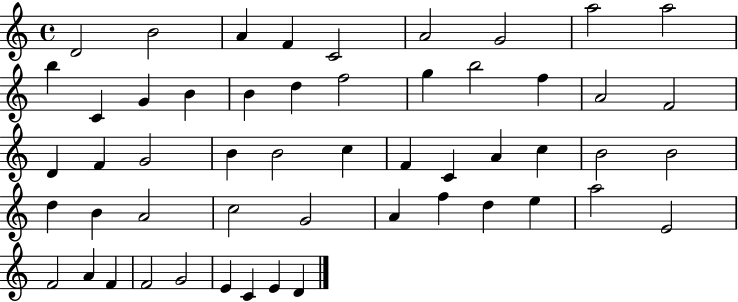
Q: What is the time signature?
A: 4/4